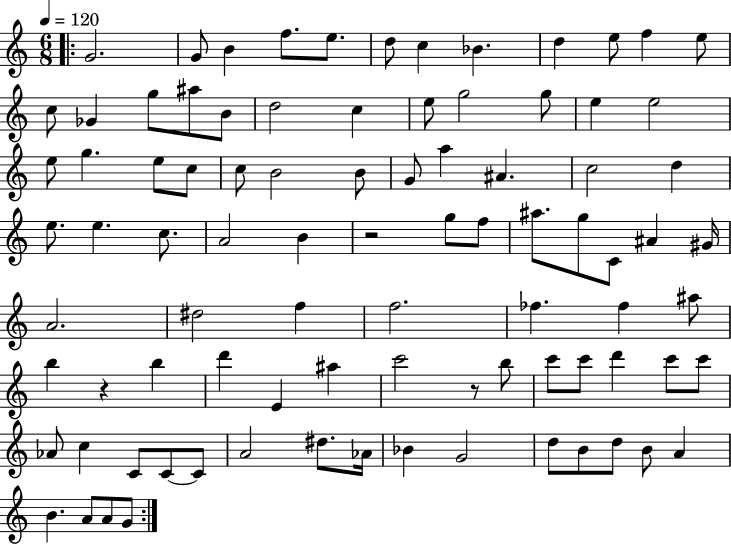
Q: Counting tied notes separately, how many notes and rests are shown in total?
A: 89